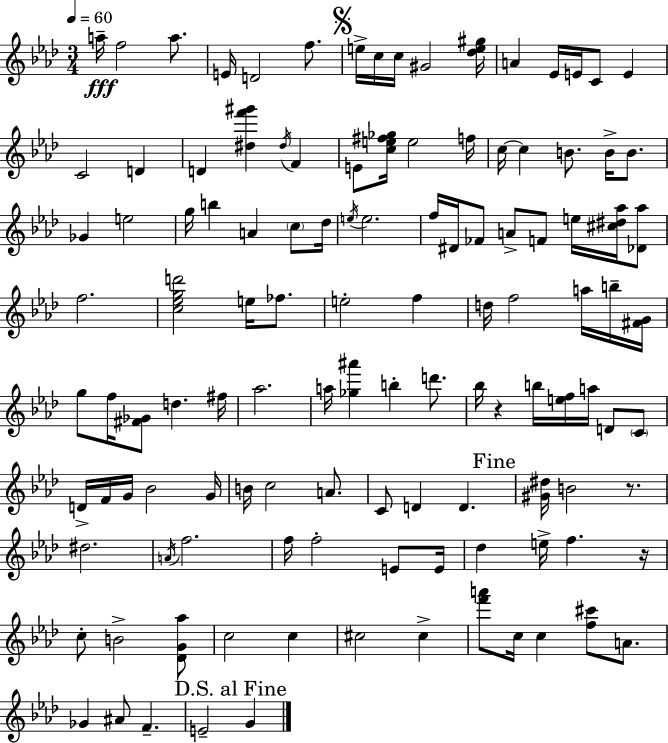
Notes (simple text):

A5/s F5/h A5/e. E4/s D4/h F5/e. E5/s C5/s C5/s G#4/h [Db5,E5,G#5]/s A4/q Eb4/s E4/s C4/e E4/q C4/h D4/q D4/q [D#5,F6,G#6]/q {D#5/s} F4/q E4/e [C5,E5,F#5,Gb5]/s E5/h F5/s C5/s C5/q B4/e. B4/s B4/e. Gb4/q E5/h G5/s B5/q A4/q C5/e Db5/s {E5/s} E5/h. F5/s D#4/s Fb4/e A4/e F4/e E5/s [C#5,D#5,Ab5]/s [Db4,Ab5]/e F5/h. [C5,Eb5,G5,D6]/h E5/s Fb5/e. E5/h F5/q D5/s F5/h A5/s B5/s [F#4,G4]/s G5/e F5/s [F#4,Gb4]/e D5/q. F#5/s Ab5/h. A5/s [Gb5,A#6]/q B5/q D6/e. Bb5/s R/q B5/s [E5,F5]/s A5/s D4/e C4/e D4/s F4/s G4/s Bb4/h G4/s B4/s C5/h A4/e. C4/e D4/q D4/q. [G#4,D#5]/s B4/h R/e. D#5/h. {A4/s} F5/h. F5/s F5/h E4/e E4/s Db5/q E5/s F5/q. R/s C5/e B4/h [Db4,G4,Ab5]/e C5/h C5/q C#5/h C#5/q [F6,A6]/e C5/s C5/q [F5,C#6]/e A4/e. Gb4/q A#4/e F4/q. E4/h G4/q